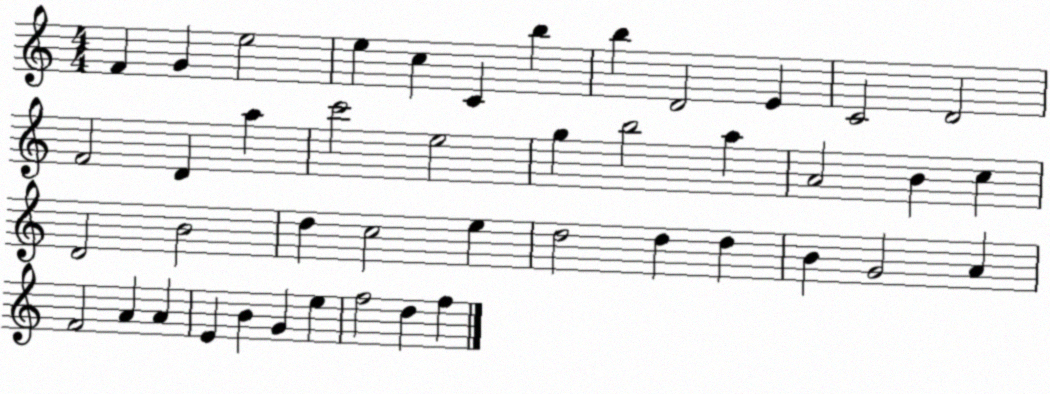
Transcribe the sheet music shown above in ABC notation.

X:1
T:
M:4/4
L:1/8
K:C
F2 G2 e4 | e2 c2 C2 b2 | b2 D4 E2 | C4 D4 |
F4 D2 a2 | c'4 e4 | g2 b4 a2 | A4 B2 c2 |
D4 B4 | d2 c4 e2 | d4 d2 d2 | B2 G4 A2 |
F4 A2 A2 | E2 B2 G2 e2 | f4 d2 f2 |]